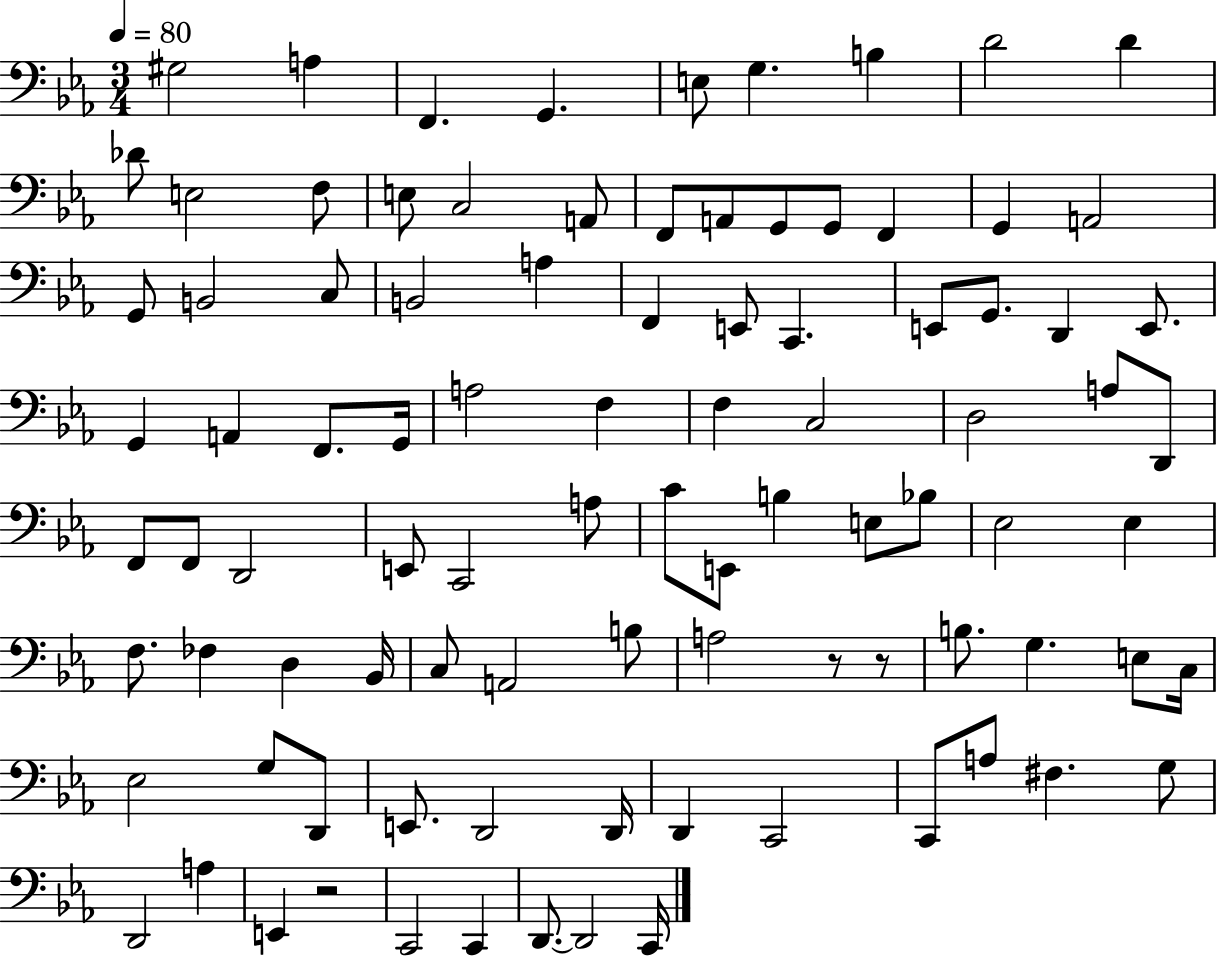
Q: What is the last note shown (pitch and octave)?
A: C2